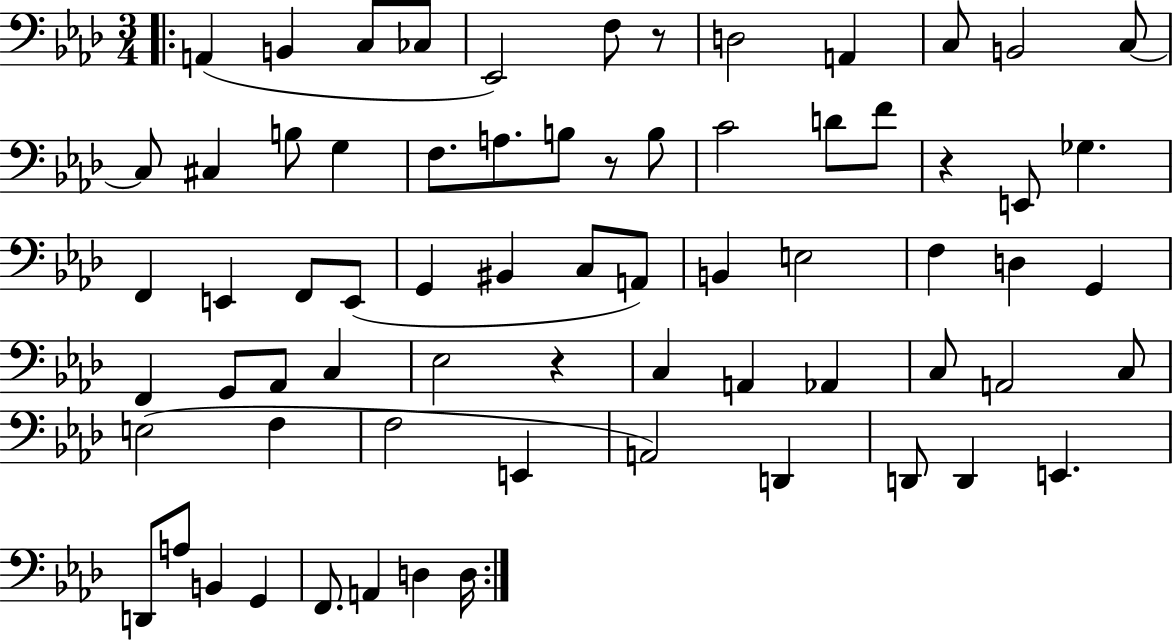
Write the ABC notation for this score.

X:1
T:
M:3/4
L:1/8
K:Ab clef=bass
|: (=A,,2 =B,,2 C, _C, | E,,4) F, z | =D,4 =A,,2 | C, =B,,4 C,- |
C, ^C,2 =B, G,2 | F,3/2 =A,3/2 =B, z =B, | C4 =D F | z2 =E,, _G,3 |
F,,2 =E,,2 F,, (=E,, | G,,2 ^B,,2 C, =A,,) | =B,,2 =E,4 | F,2 =D,2 G,,2 |
F,,2 G,, A,, C,2 | E,4 z2 | C,2 =A,,2 _A,,2 | C, =A,,4 C, |
(=E,4 F,2 | F,4 =E,,2 | =A,,4) =D,,2 | =D,, =D,,2 =E,,3 |
=D,, =A, =B,,2 G,,2 | F,,3/2 =A,,2 =D,2 =D,/2 :|